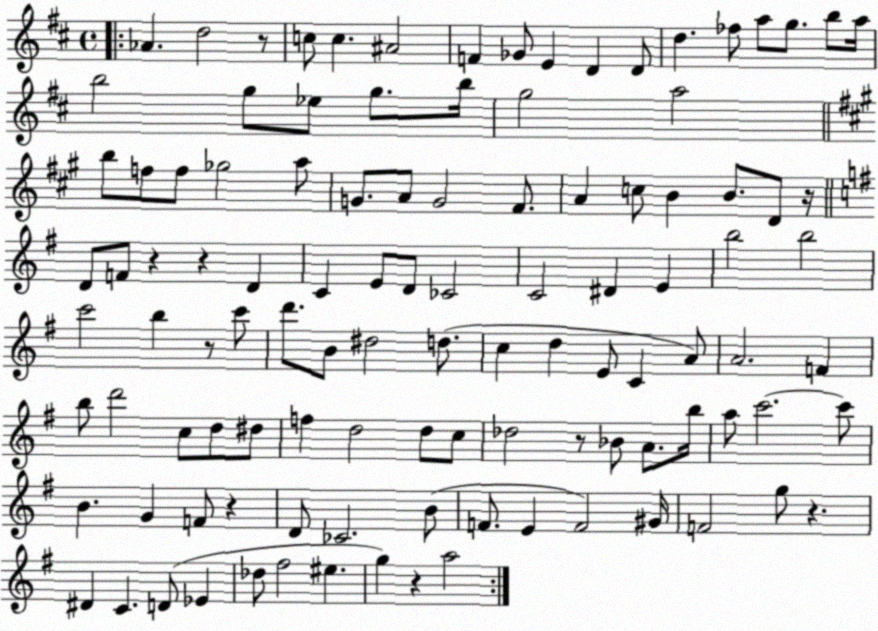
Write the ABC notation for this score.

X:1
T:
M:C
L:1/8
K:D
|: _A3 d4 z | =c =c3 ^A4 | =F2 _G E2 D2 D | d3 _f a g3/2 b a/2 |
b4 g _e g3/2 b/2 | g4 a4 ||
K:A
b =f =f _g4 a | =G3/2 A =G4 F3/2 | A2 =c B2 B3/2 D z/2 ||
K:G
D =F z2 z2 D2 | C2 E D _C4 | C4 ^D2 E2 | b4 b4 |
c'4 b2 z c' | d'3/2 B ^d4 (=d3/2 | c2 d2 E C2 A) | A6 =F2 |
b d'4 c d ^d | =f2 d4 d c | _d4 z _B A3/2 =b/2 | a c'6- c' |
B3 G2 =F z2 | D _C6 (B | =F3/2 E2 =F4) ^G/2 | =F4 g z3 |
^D2 C3 (=D _E2 | _d f4 ^e3 | g2) z2 a4 :|